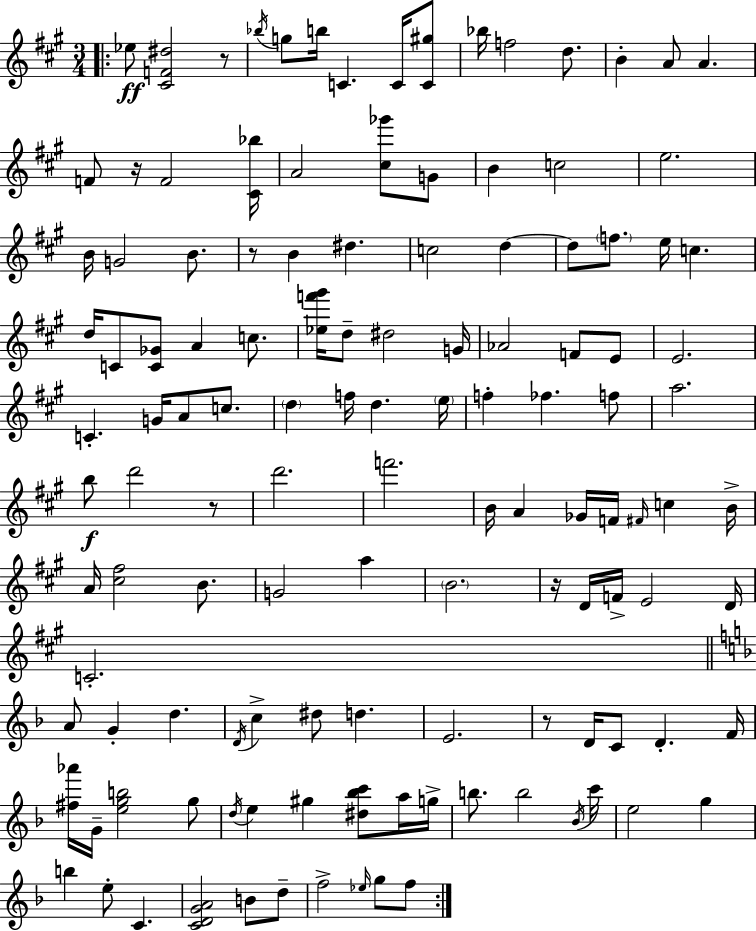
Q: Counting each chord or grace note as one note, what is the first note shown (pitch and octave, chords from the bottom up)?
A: Eb5